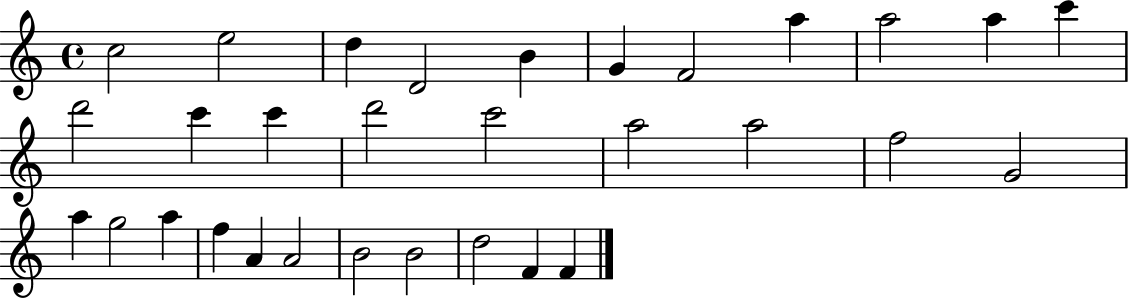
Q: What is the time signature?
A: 4/4